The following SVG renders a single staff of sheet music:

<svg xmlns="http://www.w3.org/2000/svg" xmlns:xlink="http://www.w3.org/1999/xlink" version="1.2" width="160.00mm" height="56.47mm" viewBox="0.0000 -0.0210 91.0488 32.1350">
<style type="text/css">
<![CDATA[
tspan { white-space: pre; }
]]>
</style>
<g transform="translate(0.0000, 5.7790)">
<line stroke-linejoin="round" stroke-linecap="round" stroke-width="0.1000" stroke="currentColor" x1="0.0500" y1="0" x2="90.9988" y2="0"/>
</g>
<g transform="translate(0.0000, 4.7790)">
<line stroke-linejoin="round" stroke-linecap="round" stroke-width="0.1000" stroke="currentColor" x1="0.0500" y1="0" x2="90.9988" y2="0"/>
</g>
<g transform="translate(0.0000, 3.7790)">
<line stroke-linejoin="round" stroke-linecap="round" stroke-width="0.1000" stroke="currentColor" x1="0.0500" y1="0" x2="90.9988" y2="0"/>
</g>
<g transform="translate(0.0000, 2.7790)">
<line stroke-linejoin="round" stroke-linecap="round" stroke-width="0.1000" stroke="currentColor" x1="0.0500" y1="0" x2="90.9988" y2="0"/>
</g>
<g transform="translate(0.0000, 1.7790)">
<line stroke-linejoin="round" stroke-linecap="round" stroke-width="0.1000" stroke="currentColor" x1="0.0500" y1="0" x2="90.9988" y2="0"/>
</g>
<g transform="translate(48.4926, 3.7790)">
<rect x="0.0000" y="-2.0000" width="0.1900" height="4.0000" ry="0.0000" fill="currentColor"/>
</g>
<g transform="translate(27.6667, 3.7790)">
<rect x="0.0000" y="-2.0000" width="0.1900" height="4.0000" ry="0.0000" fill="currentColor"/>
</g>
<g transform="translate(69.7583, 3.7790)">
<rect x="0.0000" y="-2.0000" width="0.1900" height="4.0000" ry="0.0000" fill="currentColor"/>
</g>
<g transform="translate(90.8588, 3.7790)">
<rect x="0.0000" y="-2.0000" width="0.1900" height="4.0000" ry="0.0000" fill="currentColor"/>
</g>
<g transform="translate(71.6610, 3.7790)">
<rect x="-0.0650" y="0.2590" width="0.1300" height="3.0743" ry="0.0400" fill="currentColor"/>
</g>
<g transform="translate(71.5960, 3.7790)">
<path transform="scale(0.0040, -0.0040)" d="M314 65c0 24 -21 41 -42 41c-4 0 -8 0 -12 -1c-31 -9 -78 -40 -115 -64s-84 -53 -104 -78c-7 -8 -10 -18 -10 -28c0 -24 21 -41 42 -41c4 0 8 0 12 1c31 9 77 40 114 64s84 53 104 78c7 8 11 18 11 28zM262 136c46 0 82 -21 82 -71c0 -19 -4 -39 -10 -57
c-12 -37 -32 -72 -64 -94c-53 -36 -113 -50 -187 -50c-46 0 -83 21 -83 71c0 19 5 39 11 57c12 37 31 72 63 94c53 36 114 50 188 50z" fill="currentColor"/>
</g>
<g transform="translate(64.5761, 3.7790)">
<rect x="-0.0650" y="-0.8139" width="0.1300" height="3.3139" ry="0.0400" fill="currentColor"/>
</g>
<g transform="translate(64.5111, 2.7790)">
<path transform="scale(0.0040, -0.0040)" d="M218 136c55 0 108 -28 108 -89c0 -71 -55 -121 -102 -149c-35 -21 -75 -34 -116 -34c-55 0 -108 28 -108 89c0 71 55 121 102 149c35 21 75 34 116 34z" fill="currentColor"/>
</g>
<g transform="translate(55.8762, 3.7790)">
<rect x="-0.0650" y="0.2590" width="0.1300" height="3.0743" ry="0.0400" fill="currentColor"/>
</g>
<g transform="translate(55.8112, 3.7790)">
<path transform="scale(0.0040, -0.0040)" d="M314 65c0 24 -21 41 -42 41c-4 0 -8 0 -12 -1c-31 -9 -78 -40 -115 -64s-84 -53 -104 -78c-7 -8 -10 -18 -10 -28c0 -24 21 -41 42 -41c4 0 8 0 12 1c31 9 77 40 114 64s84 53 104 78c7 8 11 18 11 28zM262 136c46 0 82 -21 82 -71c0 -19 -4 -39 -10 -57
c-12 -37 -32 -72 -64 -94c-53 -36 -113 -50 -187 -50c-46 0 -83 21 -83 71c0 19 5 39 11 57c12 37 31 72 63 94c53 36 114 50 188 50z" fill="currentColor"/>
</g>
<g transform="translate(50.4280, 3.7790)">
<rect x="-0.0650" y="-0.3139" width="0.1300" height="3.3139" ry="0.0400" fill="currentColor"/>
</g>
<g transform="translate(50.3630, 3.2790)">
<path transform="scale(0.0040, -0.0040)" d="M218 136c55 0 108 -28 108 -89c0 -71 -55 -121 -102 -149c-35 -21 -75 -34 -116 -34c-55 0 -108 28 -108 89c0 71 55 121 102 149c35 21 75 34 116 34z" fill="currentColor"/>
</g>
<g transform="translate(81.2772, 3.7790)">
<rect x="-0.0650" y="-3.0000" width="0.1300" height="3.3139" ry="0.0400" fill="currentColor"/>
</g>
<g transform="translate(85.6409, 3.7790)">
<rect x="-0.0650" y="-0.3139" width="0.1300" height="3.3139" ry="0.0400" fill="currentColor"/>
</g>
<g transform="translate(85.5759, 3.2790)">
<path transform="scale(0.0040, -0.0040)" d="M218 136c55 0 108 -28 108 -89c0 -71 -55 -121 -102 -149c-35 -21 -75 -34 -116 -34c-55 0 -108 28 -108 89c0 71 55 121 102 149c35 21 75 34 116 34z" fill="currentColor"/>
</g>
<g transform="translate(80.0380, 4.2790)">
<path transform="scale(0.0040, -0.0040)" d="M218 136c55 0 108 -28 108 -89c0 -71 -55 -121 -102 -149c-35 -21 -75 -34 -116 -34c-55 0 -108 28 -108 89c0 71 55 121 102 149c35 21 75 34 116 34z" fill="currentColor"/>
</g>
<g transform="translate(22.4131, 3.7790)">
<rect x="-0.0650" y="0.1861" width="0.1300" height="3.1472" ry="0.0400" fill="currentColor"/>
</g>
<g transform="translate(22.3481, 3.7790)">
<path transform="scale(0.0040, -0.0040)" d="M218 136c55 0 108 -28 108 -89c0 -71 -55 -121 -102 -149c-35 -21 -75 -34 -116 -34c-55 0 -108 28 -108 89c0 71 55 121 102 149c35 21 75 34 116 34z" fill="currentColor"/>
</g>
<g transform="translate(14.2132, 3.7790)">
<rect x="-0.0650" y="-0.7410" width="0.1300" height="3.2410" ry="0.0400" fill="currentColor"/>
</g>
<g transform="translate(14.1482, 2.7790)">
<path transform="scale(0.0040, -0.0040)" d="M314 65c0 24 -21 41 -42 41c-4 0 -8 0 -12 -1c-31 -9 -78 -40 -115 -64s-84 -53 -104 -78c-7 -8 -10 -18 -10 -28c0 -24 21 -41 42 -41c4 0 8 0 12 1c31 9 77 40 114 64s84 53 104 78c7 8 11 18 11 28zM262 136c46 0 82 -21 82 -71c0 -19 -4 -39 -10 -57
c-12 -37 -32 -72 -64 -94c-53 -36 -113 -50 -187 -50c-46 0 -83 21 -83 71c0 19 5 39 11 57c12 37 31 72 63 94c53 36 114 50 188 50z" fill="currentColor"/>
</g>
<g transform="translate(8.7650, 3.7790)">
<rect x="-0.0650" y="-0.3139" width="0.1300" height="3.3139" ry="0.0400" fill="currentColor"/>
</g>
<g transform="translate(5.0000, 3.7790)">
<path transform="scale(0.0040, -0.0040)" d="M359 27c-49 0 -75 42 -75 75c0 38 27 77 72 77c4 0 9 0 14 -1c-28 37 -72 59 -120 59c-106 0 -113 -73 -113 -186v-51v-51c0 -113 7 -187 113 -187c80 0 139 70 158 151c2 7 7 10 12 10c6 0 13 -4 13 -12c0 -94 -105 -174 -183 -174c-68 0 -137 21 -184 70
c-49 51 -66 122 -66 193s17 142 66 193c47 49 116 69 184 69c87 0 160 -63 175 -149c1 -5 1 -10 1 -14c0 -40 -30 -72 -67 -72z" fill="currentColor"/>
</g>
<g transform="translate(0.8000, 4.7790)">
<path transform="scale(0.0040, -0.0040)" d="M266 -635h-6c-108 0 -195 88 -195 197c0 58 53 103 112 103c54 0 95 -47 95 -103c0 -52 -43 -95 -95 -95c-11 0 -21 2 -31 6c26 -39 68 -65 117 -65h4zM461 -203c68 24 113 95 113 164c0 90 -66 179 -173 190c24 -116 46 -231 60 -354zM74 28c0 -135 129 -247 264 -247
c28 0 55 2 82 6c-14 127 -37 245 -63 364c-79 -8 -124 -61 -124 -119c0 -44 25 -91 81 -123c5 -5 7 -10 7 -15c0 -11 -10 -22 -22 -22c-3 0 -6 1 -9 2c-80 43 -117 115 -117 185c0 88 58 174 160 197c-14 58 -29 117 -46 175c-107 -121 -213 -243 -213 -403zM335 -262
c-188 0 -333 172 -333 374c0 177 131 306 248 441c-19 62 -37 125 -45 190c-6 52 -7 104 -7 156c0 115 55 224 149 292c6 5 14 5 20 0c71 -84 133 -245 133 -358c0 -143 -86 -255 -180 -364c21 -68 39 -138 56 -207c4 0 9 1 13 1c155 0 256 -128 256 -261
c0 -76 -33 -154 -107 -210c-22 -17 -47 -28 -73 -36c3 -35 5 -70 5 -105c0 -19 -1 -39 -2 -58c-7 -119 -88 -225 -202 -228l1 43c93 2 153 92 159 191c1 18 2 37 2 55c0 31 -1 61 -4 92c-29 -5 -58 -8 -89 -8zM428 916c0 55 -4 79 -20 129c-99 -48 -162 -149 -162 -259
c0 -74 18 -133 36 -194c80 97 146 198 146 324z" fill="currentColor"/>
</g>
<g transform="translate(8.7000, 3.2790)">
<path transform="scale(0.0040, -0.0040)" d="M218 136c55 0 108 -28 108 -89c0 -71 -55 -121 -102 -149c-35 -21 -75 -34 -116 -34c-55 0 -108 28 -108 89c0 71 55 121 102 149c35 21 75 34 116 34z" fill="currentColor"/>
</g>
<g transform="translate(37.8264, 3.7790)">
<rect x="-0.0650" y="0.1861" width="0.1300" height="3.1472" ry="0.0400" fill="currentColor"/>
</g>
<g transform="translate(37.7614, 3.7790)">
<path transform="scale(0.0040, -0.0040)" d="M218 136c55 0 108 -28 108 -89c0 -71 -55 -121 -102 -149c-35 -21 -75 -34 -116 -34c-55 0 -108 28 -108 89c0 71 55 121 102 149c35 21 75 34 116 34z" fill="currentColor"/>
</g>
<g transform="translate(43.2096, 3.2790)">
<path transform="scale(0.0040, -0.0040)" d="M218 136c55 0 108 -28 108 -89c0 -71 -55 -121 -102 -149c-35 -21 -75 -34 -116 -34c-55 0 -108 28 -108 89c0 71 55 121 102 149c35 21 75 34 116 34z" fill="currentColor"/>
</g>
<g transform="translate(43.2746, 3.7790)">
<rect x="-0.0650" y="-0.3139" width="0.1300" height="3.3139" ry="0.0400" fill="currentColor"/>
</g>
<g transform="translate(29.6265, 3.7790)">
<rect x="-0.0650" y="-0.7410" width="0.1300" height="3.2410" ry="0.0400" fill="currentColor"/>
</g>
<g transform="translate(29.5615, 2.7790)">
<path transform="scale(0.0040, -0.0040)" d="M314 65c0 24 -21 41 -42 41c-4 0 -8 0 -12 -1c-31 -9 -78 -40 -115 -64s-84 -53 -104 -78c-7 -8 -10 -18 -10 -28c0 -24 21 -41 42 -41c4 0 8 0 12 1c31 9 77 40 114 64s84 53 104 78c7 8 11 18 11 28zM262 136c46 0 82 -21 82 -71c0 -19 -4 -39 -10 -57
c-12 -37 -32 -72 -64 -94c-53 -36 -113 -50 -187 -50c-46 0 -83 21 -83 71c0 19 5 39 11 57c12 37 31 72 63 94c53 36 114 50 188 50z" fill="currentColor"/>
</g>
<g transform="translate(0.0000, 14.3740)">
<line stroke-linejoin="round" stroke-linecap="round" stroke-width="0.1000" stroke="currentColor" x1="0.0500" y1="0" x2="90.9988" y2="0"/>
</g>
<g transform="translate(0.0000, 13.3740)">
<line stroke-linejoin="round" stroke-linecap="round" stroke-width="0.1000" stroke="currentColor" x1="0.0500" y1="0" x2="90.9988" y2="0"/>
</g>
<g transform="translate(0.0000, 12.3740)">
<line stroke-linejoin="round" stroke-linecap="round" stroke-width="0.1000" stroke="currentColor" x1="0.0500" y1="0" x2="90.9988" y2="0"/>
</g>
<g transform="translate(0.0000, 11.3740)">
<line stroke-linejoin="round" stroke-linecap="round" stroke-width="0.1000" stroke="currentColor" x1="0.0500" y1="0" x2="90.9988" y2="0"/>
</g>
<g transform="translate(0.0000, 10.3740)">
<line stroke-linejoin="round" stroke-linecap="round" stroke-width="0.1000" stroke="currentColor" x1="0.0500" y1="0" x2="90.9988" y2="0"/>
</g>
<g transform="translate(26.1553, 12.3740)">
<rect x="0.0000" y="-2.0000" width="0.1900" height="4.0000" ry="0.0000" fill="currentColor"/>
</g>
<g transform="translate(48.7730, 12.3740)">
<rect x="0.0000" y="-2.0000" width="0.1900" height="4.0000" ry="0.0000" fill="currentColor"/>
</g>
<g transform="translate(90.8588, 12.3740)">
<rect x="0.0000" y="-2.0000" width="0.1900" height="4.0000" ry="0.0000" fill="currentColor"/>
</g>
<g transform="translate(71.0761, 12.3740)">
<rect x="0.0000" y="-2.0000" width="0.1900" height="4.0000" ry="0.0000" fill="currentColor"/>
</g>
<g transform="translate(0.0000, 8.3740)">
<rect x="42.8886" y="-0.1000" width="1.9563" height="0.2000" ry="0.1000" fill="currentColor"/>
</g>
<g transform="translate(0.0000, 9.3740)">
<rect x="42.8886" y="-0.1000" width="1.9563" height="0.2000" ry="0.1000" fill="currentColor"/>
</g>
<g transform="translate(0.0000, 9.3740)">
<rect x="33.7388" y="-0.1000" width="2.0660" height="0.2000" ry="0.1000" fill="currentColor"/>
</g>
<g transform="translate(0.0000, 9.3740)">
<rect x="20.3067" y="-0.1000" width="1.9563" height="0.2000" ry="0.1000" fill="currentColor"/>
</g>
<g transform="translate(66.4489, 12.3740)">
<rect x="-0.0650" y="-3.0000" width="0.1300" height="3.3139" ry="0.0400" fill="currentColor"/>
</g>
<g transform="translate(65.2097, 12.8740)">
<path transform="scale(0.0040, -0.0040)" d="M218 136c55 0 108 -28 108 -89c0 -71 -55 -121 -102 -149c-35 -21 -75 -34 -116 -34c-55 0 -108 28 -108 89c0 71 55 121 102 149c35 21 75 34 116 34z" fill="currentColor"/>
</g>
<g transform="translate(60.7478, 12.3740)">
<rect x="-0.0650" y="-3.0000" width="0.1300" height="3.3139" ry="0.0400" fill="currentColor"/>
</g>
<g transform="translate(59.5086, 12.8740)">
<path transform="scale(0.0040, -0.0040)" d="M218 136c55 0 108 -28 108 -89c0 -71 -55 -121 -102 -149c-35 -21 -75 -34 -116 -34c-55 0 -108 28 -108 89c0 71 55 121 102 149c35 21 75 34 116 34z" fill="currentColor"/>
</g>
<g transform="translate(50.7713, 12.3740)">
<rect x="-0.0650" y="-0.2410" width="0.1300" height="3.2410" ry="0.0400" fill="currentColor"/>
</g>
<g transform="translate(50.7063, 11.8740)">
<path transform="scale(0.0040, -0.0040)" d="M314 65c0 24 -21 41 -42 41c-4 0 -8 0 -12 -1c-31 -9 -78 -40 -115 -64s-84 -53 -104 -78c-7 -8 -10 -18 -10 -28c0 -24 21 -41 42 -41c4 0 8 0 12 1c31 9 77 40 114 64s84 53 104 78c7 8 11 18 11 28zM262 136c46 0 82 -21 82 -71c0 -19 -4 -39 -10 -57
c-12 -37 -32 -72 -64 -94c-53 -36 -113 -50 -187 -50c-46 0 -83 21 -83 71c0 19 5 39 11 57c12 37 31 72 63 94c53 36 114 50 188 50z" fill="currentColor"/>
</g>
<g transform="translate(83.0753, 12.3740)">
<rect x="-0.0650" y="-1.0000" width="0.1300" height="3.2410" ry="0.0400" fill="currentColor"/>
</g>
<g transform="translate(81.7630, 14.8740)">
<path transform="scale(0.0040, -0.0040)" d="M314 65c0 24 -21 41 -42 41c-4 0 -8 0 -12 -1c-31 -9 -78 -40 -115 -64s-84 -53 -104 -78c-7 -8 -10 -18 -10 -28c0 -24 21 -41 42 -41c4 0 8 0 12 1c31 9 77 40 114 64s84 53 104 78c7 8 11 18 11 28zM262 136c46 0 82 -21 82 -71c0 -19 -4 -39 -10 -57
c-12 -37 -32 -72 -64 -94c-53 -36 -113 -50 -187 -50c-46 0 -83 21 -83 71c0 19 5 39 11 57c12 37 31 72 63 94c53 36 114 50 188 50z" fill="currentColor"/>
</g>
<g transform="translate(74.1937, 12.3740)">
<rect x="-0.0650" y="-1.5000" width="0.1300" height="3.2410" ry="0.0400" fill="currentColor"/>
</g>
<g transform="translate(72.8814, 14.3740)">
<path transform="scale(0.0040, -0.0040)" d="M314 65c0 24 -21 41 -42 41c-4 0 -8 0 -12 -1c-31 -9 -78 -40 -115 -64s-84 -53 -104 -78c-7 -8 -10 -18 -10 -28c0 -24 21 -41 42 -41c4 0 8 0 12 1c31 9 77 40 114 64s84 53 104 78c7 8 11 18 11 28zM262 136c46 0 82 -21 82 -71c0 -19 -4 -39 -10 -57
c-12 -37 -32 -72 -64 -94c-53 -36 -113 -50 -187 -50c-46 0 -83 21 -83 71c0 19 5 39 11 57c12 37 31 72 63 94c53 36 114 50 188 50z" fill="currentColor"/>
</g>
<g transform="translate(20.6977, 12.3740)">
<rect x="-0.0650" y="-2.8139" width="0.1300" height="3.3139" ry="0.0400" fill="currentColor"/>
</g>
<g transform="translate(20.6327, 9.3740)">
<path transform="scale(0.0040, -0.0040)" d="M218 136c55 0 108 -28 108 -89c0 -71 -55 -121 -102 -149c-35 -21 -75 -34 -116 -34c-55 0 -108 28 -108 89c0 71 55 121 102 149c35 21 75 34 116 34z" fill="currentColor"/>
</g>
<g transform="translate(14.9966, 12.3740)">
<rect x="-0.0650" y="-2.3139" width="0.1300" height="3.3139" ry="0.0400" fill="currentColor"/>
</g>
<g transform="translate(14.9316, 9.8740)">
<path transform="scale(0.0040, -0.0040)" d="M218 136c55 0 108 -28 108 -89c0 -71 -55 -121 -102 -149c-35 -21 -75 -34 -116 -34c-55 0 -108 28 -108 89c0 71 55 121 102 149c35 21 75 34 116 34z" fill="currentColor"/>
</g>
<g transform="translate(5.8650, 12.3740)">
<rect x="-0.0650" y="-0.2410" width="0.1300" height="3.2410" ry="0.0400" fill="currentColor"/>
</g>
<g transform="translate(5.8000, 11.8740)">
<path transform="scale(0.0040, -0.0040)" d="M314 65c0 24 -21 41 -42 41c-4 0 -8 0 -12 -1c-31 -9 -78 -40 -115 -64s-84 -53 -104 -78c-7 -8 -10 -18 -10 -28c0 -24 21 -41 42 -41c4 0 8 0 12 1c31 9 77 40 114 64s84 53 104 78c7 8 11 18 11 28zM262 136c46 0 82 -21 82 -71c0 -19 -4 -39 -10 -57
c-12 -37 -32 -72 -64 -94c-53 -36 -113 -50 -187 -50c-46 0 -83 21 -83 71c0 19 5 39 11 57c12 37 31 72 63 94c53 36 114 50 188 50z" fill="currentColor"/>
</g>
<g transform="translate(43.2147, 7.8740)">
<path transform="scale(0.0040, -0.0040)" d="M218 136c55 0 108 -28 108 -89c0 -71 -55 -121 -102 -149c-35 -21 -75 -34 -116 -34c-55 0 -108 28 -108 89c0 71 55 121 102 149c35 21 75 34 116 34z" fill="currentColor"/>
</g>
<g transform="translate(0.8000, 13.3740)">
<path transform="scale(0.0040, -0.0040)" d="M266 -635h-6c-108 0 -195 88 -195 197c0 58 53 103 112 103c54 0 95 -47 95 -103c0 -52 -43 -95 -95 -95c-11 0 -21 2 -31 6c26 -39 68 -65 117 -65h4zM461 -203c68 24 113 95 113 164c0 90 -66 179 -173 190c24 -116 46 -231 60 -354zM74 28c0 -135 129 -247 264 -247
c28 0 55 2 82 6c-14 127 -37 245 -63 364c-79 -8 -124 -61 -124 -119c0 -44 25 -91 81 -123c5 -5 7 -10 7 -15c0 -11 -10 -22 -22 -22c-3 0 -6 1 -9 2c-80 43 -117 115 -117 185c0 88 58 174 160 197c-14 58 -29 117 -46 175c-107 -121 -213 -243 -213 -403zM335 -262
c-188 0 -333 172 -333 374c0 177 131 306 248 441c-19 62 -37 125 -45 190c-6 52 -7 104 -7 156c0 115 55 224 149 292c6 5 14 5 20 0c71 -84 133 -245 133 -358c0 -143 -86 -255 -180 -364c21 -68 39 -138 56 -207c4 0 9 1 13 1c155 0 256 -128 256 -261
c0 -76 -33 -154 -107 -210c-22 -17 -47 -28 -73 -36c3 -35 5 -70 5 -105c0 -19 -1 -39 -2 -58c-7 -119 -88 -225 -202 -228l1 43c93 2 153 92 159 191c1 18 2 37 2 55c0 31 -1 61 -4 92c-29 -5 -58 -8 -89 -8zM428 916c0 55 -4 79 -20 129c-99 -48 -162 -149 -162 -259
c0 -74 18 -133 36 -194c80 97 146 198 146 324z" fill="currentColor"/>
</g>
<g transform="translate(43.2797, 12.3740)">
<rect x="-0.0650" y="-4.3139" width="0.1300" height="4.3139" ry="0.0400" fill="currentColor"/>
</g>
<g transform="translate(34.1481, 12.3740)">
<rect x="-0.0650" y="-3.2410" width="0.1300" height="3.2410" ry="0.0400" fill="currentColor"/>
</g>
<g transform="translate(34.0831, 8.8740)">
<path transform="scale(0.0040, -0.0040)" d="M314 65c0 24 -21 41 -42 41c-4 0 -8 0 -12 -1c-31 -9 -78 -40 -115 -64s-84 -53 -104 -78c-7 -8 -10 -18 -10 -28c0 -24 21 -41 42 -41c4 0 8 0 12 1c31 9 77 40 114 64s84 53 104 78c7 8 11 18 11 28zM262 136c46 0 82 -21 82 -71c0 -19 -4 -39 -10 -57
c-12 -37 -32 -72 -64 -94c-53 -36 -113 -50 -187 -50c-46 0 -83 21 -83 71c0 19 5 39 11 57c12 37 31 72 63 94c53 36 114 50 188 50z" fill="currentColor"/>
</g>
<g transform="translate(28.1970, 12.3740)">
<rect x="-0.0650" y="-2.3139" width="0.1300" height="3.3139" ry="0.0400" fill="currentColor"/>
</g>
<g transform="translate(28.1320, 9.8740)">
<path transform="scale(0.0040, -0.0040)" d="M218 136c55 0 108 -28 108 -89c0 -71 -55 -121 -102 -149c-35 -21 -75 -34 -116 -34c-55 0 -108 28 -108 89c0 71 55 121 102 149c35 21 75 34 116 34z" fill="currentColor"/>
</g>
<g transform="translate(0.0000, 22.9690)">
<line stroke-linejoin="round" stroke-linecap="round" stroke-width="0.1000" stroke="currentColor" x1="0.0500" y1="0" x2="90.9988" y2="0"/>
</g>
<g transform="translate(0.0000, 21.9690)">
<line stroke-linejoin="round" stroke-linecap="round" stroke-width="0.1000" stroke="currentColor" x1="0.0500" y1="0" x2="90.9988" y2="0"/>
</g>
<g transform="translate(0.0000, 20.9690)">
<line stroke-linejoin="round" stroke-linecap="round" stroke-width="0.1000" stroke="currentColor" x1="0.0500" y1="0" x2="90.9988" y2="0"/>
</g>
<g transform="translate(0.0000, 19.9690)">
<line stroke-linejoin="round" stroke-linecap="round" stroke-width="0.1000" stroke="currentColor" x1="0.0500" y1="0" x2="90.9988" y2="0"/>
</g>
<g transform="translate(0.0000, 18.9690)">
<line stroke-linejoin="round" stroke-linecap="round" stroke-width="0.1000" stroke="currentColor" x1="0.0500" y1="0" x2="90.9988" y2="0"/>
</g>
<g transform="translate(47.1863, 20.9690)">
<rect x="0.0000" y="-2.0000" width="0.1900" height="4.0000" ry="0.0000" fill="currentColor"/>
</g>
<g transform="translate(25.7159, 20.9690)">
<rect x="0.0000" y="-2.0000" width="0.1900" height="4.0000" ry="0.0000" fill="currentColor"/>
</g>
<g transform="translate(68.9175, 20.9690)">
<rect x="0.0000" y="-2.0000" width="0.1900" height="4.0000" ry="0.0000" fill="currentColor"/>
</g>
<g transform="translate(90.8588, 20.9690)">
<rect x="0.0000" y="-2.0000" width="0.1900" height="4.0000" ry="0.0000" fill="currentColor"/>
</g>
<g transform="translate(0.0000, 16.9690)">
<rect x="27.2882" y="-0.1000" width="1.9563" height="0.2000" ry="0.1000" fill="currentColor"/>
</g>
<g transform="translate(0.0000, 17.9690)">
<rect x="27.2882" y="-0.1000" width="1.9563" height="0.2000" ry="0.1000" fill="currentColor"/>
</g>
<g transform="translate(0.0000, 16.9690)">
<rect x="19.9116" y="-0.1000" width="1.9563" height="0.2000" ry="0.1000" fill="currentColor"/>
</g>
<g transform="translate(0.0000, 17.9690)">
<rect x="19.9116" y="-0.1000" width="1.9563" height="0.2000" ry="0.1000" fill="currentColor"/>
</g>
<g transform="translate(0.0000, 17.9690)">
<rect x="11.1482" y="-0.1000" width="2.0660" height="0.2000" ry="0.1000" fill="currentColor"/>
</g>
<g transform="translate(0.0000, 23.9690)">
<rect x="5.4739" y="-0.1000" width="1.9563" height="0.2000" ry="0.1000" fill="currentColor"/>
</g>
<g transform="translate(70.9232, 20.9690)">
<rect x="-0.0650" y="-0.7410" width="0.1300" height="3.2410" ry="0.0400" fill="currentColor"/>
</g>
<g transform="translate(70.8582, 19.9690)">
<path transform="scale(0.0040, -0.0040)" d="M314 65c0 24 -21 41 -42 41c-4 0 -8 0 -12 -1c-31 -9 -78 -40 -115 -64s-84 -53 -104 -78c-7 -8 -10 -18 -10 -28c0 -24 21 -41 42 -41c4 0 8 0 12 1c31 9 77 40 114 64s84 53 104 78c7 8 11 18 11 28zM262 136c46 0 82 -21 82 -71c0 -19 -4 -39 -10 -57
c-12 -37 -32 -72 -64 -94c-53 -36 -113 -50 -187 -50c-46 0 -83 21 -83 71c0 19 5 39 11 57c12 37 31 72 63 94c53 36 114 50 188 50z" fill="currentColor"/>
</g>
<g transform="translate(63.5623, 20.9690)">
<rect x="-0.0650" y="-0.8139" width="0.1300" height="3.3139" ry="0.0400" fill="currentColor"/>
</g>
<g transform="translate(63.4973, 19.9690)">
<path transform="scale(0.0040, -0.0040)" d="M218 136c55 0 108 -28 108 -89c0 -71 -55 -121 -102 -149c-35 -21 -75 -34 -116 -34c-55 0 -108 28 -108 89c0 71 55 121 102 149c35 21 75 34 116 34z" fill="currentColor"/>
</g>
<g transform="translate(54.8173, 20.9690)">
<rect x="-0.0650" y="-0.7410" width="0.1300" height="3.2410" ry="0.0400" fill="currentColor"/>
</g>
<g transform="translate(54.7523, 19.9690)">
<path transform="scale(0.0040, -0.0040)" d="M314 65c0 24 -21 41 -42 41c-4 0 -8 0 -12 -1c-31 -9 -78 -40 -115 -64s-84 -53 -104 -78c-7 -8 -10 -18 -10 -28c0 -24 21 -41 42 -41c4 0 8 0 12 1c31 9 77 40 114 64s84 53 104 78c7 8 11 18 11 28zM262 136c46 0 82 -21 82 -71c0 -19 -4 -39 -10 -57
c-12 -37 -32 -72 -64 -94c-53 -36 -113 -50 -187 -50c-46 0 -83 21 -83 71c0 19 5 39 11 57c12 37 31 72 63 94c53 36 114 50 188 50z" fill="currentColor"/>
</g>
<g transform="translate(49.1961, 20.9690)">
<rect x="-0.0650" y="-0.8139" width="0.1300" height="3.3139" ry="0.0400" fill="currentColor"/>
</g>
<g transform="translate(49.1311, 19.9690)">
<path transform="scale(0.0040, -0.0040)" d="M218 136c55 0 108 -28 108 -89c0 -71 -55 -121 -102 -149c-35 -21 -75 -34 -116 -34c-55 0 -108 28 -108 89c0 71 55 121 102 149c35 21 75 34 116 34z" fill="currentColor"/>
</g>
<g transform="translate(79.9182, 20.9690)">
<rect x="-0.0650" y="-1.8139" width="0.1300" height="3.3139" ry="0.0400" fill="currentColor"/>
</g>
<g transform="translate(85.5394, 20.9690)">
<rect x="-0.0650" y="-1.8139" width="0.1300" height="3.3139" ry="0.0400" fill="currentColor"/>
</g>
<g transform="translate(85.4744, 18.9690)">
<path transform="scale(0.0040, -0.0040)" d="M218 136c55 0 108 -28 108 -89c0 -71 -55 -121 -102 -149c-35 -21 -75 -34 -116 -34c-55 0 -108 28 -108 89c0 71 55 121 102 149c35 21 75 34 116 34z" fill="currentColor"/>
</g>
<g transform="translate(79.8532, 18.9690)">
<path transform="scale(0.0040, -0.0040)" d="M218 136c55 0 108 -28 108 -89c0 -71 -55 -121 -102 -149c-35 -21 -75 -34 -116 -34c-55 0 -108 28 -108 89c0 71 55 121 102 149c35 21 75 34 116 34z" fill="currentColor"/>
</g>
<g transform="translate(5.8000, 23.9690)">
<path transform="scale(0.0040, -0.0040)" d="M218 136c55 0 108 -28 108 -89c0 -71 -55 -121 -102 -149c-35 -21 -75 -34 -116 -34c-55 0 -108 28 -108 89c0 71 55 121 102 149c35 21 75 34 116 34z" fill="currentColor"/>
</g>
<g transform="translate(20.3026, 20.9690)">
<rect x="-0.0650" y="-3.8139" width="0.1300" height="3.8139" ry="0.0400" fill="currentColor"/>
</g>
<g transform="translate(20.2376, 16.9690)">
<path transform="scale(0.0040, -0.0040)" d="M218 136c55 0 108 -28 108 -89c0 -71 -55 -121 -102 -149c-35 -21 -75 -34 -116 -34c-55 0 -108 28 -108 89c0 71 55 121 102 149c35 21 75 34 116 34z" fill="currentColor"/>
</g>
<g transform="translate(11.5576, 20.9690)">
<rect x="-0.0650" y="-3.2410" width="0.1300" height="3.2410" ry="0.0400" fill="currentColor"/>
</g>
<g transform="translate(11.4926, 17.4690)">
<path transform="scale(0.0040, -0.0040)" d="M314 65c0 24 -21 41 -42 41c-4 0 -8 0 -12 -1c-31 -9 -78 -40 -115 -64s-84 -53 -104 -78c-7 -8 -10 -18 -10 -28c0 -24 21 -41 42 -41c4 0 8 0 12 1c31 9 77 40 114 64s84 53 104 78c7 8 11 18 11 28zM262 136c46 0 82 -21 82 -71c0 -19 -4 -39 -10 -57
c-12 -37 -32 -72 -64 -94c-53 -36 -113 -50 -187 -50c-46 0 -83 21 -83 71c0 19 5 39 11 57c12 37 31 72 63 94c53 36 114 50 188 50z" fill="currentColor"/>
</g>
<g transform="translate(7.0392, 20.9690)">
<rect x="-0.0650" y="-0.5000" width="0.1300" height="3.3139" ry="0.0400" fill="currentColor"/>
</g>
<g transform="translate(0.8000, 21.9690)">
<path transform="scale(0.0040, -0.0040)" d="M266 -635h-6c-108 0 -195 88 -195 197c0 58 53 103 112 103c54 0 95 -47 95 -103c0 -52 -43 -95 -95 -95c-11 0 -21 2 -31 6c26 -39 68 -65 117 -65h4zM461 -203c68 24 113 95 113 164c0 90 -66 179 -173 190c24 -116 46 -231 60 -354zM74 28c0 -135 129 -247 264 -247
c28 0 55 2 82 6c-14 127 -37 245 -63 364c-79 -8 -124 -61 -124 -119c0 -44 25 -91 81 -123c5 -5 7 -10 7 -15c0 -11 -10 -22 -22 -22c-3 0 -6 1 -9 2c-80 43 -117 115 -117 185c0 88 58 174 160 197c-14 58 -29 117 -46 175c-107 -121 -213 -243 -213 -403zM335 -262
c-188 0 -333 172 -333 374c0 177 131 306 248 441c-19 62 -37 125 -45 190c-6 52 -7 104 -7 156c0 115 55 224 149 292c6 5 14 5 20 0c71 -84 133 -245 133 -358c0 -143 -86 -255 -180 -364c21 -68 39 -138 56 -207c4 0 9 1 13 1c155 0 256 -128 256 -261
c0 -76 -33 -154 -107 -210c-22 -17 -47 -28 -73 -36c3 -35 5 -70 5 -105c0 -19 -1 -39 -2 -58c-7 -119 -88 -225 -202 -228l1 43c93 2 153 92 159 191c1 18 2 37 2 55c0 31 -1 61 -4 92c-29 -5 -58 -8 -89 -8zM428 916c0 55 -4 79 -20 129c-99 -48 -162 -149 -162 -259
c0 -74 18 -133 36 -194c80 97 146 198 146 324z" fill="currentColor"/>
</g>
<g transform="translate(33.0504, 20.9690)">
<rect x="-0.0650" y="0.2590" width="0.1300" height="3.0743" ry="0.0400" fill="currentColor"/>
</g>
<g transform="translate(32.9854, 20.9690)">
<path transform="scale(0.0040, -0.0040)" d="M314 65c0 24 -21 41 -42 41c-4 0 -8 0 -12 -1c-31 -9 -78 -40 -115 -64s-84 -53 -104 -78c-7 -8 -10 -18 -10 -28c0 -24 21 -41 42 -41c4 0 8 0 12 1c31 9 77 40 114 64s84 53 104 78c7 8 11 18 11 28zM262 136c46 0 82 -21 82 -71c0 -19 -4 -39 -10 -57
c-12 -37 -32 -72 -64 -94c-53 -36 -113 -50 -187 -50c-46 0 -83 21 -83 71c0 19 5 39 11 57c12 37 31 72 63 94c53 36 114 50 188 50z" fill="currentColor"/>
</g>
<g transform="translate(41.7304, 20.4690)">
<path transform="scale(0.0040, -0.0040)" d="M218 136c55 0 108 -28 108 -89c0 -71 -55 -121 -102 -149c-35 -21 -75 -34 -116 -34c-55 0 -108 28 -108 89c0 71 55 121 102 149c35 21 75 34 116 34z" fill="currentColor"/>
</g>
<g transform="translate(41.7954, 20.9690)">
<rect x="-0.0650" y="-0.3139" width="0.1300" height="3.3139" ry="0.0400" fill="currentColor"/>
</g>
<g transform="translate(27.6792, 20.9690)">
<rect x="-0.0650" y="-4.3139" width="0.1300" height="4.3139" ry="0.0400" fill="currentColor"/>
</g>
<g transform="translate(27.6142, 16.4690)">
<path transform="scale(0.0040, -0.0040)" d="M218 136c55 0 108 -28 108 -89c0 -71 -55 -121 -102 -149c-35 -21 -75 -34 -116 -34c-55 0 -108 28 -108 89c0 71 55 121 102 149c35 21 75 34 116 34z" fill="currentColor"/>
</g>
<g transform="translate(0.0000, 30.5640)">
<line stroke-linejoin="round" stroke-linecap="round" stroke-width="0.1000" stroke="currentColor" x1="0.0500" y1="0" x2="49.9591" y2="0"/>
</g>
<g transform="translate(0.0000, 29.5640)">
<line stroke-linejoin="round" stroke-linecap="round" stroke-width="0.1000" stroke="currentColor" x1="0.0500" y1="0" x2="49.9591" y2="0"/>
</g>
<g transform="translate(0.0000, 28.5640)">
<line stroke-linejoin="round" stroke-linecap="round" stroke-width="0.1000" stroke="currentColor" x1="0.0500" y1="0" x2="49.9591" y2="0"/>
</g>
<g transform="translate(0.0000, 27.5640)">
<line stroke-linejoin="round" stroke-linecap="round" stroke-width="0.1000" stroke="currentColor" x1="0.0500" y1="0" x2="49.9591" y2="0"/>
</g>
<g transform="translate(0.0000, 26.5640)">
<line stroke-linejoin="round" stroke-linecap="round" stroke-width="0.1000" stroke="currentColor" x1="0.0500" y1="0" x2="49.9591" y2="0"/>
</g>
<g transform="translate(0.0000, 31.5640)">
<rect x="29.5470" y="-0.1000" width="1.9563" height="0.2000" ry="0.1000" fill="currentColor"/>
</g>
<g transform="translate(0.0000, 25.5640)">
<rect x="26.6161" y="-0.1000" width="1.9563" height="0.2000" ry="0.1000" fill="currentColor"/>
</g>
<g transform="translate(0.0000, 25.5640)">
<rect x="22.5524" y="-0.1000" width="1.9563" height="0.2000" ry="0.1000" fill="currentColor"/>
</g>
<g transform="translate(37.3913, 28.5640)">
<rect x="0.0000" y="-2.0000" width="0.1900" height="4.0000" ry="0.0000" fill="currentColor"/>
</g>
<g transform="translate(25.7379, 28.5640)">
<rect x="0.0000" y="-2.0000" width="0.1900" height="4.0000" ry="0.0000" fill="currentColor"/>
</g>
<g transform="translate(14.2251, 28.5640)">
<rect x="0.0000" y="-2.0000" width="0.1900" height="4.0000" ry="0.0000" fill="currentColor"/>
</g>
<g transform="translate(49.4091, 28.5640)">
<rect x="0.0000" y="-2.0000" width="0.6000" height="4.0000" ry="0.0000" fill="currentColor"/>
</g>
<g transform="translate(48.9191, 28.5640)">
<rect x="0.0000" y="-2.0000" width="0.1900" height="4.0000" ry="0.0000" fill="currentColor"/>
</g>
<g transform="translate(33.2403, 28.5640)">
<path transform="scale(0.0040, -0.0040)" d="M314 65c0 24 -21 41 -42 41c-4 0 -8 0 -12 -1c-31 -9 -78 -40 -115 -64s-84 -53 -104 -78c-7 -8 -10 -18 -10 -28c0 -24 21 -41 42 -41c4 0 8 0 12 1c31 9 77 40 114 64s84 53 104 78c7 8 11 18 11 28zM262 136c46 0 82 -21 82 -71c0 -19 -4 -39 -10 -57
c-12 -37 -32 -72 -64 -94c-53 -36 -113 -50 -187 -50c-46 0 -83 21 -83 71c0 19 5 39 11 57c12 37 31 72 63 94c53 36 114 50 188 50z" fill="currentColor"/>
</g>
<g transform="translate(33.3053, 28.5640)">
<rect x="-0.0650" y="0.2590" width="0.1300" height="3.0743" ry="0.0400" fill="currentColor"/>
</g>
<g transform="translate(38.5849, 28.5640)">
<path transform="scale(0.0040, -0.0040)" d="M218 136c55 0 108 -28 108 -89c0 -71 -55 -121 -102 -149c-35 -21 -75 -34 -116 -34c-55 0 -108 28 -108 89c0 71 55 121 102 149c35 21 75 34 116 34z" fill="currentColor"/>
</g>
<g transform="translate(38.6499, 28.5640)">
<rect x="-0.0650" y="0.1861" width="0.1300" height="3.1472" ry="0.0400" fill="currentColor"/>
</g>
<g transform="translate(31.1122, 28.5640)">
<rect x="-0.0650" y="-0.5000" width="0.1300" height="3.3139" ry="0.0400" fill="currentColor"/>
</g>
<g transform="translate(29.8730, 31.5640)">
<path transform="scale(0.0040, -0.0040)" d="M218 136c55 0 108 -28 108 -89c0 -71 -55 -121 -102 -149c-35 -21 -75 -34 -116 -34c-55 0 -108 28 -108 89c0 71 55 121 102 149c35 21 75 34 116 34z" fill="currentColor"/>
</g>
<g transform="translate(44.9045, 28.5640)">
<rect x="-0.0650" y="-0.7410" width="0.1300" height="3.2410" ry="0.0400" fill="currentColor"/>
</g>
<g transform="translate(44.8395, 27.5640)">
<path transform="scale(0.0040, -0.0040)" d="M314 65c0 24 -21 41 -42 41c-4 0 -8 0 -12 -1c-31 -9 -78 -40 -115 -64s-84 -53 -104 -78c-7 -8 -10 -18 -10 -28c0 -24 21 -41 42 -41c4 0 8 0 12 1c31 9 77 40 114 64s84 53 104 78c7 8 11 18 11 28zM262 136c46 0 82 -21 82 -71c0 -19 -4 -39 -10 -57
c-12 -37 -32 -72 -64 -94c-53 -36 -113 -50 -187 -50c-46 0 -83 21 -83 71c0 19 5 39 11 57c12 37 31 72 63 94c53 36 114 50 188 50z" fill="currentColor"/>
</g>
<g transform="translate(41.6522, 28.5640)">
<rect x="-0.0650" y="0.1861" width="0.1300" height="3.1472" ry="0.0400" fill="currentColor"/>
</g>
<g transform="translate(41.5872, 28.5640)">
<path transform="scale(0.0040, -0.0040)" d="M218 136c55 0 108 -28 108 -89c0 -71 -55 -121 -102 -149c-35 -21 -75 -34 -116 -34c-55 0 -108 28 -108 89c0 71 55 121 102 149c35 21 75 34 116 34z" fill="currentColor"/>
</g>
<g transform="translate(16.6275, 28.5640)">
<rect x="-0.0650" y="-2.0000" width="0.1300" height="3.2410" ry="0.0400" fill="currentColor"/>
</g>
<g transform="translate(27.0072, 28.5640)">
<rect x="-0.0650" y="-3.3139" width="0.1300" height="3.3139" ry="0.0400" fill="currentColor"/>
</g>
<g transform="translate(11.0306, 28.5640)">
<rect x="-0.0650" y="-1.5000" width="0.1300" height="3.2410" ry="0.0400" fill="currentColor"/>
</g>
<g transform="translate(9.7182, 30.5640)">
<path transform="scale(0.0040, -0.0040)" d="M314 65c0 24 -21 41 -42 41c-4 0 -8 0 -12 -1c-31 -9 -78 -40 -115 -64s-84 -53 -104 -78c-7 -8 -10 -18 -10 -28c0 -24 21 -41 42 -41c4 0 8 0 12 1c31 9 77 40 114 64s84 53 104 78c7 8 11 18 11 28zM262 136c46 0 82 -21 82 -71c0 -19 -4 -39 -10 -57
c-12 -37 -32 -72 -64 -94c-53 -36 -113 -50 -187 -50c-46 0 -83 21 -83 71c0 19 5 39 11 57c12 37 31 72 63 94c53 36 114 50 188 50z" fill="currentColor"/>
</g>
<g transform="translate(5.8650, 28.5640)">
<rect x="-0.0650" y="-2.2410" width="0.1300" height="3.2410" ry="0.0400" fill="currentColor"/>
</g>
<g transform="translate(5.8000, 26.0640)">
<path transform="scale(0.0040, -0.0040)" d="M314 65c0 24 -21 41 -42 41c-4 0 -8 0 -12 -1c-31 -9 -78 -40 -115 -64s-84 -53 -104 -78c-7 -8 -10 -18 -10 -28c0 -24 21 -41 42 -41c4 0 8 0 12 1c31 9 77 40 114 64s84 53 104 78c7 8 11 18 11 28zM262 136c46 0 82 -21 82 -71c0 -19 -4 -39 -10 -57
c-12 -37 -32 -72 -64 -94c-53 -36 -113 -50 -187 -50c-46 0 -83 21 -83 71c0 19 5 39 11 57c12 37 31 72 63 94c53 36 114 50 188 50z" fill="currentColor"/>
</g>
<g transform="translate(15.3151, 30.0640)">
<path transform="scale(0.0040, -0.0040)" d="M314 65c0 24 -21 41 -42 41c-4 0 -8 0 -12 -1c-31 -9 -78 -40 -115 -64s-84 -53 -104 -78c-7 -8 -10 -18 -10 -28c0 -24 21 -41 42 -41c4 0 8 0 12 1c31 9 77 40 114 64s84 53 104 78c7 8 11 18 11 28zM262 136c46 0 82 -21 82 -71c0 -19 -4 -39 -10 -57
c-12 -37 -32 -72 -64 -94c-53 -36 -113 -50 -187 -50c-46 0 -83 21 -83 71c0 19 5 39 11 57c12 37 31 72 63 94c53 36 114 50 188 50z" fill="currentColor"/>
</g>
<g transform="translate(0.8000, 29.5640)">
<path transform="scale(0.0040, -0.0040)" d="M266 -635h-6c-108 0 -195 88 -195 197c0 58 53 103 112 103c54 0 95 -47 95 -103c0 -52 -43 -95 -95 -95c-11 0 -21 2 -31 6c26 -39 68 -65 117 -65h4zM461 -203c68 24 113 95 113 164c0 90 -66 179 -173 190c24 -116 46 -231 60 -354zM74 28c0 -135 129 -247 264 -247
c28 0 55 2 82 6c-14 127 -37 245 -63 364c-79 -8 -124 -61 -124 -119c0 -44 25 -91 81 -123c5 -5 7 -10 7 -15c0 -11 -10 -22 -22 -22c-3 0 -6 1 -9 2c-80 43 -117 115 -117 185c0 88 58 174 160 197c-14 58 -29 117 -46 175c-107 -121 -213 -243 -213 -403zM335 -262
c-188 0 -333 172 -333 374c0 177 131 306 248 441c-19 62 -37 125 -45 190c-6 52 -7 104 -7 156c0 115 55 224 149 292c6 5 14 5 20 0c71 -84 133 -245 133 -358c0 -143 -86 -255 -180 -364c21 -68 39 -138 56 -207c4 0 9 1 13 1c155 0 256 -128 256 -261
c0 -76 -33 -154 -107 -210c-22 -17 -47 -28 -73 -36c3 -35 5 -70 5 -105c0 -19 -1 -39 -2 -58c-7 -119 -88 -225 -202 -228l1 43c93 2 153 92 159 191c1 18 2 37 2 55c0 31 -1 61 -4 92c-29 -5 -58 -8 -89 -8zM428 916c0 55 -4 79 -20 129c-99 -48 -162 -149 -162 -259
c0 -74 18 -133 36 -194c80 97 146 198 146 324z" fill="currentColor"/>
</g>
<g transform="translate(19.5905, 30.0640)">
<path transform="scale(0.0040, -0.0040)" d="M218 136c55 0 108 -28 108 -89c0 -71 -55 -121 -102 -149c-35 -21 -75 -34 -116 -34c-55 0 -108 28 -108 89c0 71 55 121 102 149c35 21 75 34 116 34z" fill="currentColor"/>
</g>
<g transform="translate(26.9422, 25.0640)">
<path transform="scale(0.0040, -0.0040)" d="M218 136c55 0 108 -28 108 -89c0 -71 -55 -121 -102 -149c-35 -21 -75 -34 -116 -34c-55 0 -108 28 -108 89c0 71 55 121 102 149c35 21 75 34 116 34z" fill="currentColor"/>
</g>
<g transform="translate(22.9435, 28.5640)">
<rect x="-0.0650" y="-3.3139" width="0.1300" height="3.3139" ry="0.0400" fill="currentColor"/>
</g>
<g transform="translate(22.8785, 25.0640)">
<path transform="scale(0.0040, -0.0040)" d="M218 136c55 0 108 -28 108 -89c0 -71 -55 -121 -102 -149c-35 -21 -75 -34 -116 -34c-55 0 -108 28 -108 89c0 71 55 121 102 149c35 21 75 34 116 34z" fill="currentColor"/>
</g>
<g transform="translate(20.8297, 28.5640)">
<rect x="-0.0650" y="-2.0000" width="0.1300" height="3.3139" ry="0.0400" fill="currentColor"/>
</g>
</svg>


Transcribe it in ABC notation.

X:1
T:
M:C
L:1/8
K:C
c2 d4 B2 | d4 B2 c2 | c2 B4 d2 | B4 A2 c2 |
c4 g2 a2 | g2 b4 d'2 | c4 A2 A2 | E4 D4 |
C2 b4 c'2 | d'2 B4 c2 | d2 d4 d2 | d4 f2 f2 |
g4 E4 | F4 F2 b2 | b2 C2 B4 | B2 B2 d4 |]